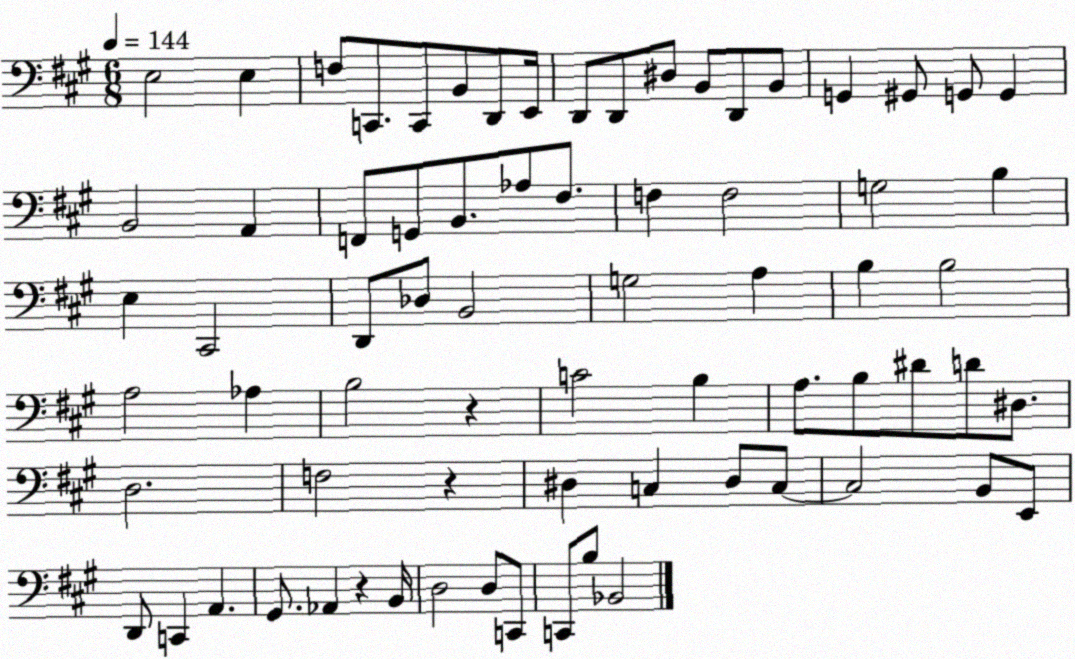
X:1
T:
M:6/8
L:1/8
Q:1/4=144
K:A clef=bass
E,4 E,2 | =F, =C,,3/2 =C,, B,, D,, E,,/2 | D,, D,, ^D, B,, =D,, B,, | =G,,2 ^G,, =G,, =G,,2 |
B,,4 A,,2 | =F,, =G,, B,,3/2 _A, ^F,3/2 | =F,2 =F,4 | =G,4 B,2 |
E,2 C,,4 | D,, _D, B,,4 | =G,4 A,2 | B,2 B,4 |
A,4 _A,2 | B,4 z2 | =C4 B,2 | A,3/2 B, ^D =D ^D,3/2 |
D,6 | =F,4 z2 | ^D,2 =C,2 ^D, =C,- | =C,4 B,, E,, |
D,, =C,,2 A,,3 | G,,3/2 _A,,2 z2 B,,/2 | D,4 D, =C,, | =C,, B, _B,,4 |]